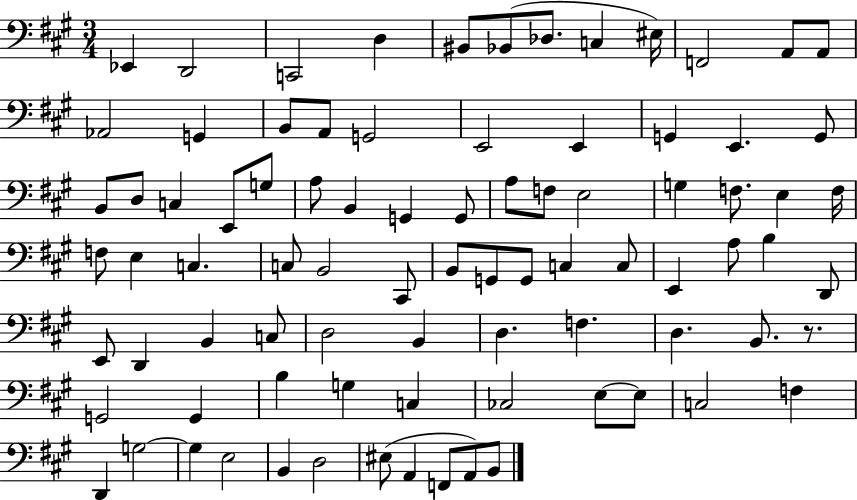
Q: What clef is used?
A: bass